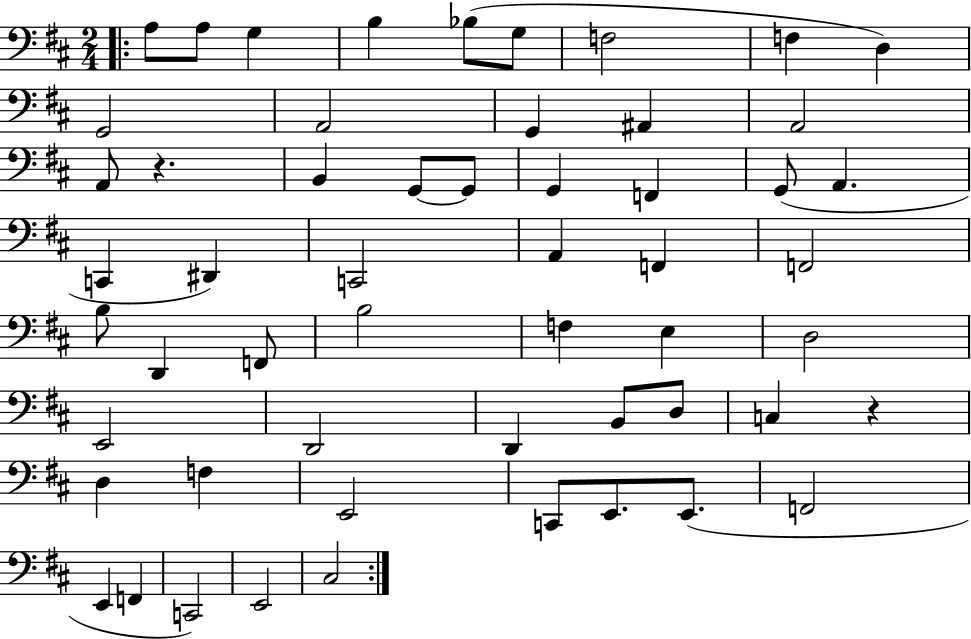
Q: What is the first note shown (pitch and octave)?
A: A3